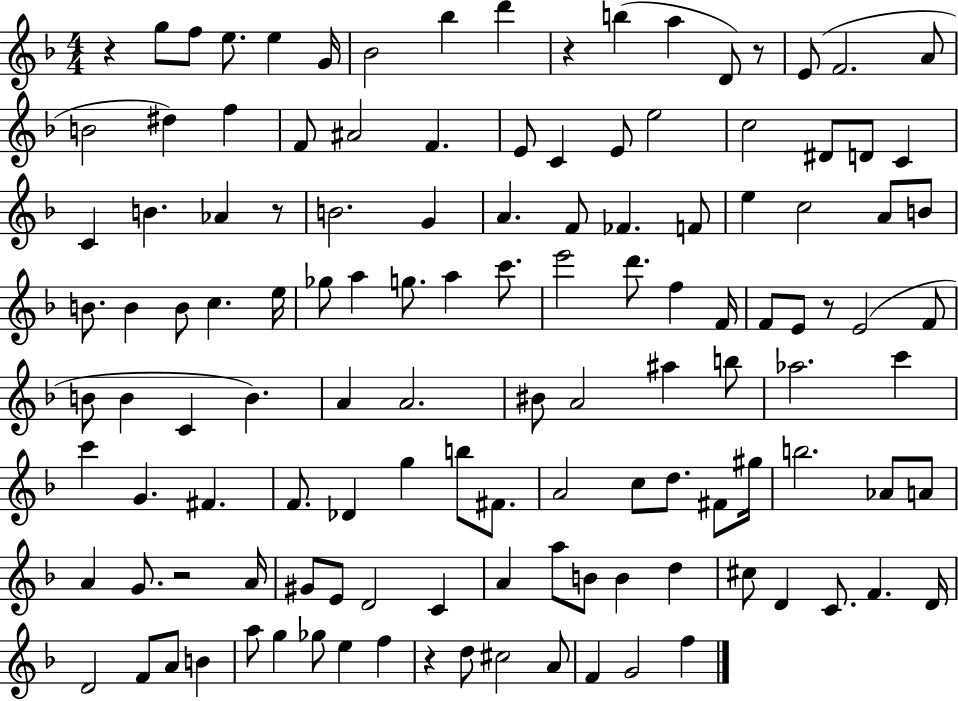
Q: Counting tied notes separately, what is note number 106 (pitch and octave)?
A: F4